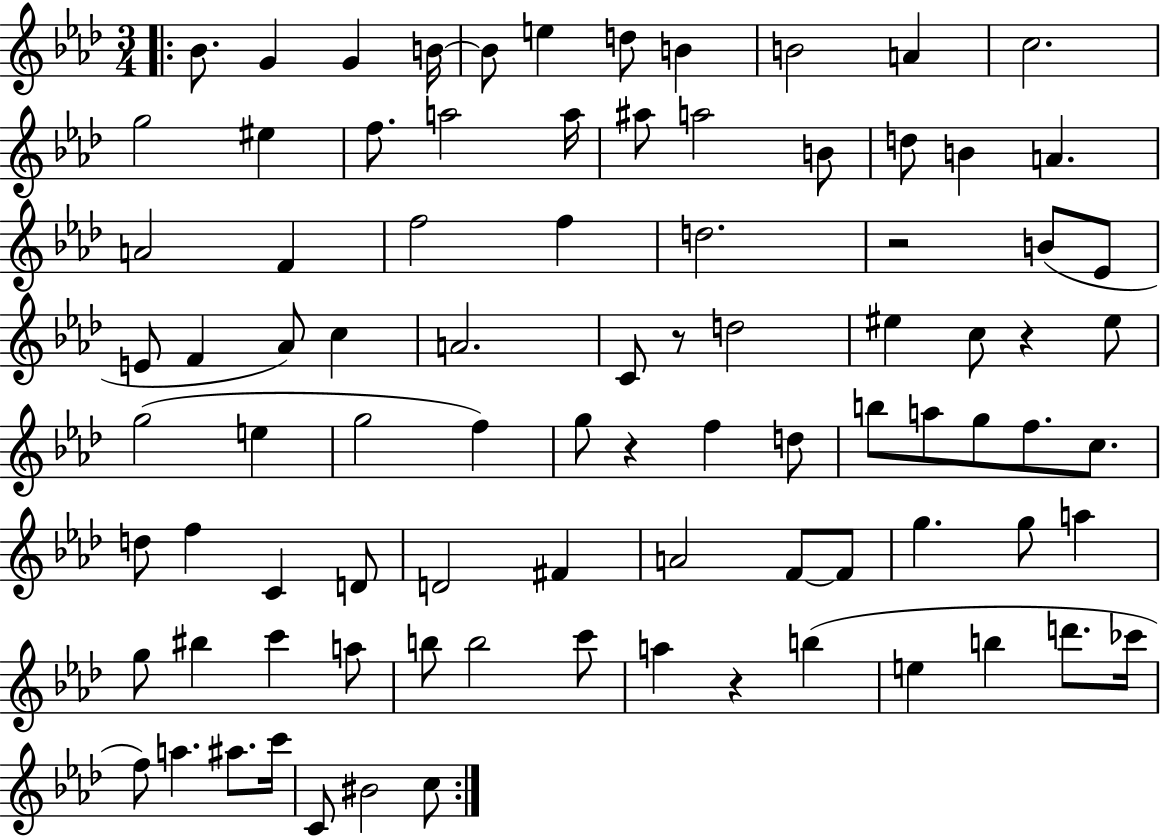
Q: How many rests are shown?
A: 5